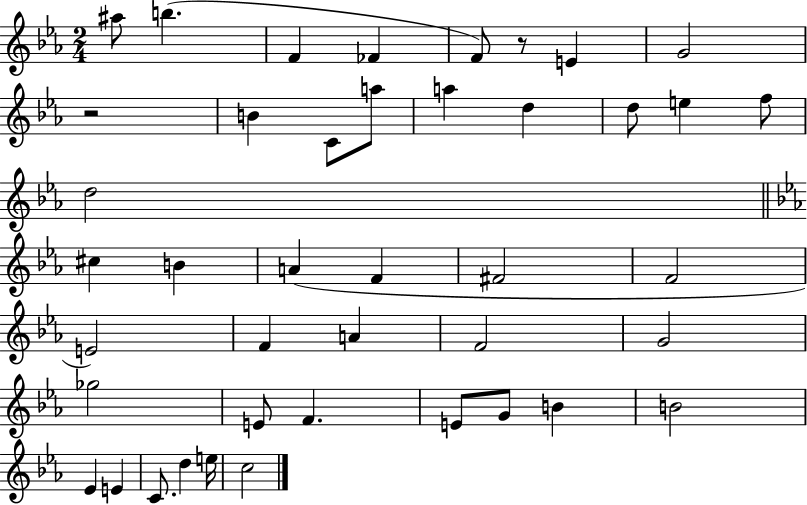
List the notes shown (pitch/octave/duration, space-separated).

A#5/e B5/q. F4/q Fb4/q F4/e R/e E4/q G4/h R/h B4/q C4/e A5/e A5/q D5/q D5/e E5/q F5/e D5/h C#5/q B4/q A4/q F4/q F#4/h F4/h E4/h F4/q A4/q F4/h G4/h Gb5/h E4/e F4/q. E4/e G4/e B4/q B4/h Eb4/q E4/q C4/e. D5/q E5/s C5/h